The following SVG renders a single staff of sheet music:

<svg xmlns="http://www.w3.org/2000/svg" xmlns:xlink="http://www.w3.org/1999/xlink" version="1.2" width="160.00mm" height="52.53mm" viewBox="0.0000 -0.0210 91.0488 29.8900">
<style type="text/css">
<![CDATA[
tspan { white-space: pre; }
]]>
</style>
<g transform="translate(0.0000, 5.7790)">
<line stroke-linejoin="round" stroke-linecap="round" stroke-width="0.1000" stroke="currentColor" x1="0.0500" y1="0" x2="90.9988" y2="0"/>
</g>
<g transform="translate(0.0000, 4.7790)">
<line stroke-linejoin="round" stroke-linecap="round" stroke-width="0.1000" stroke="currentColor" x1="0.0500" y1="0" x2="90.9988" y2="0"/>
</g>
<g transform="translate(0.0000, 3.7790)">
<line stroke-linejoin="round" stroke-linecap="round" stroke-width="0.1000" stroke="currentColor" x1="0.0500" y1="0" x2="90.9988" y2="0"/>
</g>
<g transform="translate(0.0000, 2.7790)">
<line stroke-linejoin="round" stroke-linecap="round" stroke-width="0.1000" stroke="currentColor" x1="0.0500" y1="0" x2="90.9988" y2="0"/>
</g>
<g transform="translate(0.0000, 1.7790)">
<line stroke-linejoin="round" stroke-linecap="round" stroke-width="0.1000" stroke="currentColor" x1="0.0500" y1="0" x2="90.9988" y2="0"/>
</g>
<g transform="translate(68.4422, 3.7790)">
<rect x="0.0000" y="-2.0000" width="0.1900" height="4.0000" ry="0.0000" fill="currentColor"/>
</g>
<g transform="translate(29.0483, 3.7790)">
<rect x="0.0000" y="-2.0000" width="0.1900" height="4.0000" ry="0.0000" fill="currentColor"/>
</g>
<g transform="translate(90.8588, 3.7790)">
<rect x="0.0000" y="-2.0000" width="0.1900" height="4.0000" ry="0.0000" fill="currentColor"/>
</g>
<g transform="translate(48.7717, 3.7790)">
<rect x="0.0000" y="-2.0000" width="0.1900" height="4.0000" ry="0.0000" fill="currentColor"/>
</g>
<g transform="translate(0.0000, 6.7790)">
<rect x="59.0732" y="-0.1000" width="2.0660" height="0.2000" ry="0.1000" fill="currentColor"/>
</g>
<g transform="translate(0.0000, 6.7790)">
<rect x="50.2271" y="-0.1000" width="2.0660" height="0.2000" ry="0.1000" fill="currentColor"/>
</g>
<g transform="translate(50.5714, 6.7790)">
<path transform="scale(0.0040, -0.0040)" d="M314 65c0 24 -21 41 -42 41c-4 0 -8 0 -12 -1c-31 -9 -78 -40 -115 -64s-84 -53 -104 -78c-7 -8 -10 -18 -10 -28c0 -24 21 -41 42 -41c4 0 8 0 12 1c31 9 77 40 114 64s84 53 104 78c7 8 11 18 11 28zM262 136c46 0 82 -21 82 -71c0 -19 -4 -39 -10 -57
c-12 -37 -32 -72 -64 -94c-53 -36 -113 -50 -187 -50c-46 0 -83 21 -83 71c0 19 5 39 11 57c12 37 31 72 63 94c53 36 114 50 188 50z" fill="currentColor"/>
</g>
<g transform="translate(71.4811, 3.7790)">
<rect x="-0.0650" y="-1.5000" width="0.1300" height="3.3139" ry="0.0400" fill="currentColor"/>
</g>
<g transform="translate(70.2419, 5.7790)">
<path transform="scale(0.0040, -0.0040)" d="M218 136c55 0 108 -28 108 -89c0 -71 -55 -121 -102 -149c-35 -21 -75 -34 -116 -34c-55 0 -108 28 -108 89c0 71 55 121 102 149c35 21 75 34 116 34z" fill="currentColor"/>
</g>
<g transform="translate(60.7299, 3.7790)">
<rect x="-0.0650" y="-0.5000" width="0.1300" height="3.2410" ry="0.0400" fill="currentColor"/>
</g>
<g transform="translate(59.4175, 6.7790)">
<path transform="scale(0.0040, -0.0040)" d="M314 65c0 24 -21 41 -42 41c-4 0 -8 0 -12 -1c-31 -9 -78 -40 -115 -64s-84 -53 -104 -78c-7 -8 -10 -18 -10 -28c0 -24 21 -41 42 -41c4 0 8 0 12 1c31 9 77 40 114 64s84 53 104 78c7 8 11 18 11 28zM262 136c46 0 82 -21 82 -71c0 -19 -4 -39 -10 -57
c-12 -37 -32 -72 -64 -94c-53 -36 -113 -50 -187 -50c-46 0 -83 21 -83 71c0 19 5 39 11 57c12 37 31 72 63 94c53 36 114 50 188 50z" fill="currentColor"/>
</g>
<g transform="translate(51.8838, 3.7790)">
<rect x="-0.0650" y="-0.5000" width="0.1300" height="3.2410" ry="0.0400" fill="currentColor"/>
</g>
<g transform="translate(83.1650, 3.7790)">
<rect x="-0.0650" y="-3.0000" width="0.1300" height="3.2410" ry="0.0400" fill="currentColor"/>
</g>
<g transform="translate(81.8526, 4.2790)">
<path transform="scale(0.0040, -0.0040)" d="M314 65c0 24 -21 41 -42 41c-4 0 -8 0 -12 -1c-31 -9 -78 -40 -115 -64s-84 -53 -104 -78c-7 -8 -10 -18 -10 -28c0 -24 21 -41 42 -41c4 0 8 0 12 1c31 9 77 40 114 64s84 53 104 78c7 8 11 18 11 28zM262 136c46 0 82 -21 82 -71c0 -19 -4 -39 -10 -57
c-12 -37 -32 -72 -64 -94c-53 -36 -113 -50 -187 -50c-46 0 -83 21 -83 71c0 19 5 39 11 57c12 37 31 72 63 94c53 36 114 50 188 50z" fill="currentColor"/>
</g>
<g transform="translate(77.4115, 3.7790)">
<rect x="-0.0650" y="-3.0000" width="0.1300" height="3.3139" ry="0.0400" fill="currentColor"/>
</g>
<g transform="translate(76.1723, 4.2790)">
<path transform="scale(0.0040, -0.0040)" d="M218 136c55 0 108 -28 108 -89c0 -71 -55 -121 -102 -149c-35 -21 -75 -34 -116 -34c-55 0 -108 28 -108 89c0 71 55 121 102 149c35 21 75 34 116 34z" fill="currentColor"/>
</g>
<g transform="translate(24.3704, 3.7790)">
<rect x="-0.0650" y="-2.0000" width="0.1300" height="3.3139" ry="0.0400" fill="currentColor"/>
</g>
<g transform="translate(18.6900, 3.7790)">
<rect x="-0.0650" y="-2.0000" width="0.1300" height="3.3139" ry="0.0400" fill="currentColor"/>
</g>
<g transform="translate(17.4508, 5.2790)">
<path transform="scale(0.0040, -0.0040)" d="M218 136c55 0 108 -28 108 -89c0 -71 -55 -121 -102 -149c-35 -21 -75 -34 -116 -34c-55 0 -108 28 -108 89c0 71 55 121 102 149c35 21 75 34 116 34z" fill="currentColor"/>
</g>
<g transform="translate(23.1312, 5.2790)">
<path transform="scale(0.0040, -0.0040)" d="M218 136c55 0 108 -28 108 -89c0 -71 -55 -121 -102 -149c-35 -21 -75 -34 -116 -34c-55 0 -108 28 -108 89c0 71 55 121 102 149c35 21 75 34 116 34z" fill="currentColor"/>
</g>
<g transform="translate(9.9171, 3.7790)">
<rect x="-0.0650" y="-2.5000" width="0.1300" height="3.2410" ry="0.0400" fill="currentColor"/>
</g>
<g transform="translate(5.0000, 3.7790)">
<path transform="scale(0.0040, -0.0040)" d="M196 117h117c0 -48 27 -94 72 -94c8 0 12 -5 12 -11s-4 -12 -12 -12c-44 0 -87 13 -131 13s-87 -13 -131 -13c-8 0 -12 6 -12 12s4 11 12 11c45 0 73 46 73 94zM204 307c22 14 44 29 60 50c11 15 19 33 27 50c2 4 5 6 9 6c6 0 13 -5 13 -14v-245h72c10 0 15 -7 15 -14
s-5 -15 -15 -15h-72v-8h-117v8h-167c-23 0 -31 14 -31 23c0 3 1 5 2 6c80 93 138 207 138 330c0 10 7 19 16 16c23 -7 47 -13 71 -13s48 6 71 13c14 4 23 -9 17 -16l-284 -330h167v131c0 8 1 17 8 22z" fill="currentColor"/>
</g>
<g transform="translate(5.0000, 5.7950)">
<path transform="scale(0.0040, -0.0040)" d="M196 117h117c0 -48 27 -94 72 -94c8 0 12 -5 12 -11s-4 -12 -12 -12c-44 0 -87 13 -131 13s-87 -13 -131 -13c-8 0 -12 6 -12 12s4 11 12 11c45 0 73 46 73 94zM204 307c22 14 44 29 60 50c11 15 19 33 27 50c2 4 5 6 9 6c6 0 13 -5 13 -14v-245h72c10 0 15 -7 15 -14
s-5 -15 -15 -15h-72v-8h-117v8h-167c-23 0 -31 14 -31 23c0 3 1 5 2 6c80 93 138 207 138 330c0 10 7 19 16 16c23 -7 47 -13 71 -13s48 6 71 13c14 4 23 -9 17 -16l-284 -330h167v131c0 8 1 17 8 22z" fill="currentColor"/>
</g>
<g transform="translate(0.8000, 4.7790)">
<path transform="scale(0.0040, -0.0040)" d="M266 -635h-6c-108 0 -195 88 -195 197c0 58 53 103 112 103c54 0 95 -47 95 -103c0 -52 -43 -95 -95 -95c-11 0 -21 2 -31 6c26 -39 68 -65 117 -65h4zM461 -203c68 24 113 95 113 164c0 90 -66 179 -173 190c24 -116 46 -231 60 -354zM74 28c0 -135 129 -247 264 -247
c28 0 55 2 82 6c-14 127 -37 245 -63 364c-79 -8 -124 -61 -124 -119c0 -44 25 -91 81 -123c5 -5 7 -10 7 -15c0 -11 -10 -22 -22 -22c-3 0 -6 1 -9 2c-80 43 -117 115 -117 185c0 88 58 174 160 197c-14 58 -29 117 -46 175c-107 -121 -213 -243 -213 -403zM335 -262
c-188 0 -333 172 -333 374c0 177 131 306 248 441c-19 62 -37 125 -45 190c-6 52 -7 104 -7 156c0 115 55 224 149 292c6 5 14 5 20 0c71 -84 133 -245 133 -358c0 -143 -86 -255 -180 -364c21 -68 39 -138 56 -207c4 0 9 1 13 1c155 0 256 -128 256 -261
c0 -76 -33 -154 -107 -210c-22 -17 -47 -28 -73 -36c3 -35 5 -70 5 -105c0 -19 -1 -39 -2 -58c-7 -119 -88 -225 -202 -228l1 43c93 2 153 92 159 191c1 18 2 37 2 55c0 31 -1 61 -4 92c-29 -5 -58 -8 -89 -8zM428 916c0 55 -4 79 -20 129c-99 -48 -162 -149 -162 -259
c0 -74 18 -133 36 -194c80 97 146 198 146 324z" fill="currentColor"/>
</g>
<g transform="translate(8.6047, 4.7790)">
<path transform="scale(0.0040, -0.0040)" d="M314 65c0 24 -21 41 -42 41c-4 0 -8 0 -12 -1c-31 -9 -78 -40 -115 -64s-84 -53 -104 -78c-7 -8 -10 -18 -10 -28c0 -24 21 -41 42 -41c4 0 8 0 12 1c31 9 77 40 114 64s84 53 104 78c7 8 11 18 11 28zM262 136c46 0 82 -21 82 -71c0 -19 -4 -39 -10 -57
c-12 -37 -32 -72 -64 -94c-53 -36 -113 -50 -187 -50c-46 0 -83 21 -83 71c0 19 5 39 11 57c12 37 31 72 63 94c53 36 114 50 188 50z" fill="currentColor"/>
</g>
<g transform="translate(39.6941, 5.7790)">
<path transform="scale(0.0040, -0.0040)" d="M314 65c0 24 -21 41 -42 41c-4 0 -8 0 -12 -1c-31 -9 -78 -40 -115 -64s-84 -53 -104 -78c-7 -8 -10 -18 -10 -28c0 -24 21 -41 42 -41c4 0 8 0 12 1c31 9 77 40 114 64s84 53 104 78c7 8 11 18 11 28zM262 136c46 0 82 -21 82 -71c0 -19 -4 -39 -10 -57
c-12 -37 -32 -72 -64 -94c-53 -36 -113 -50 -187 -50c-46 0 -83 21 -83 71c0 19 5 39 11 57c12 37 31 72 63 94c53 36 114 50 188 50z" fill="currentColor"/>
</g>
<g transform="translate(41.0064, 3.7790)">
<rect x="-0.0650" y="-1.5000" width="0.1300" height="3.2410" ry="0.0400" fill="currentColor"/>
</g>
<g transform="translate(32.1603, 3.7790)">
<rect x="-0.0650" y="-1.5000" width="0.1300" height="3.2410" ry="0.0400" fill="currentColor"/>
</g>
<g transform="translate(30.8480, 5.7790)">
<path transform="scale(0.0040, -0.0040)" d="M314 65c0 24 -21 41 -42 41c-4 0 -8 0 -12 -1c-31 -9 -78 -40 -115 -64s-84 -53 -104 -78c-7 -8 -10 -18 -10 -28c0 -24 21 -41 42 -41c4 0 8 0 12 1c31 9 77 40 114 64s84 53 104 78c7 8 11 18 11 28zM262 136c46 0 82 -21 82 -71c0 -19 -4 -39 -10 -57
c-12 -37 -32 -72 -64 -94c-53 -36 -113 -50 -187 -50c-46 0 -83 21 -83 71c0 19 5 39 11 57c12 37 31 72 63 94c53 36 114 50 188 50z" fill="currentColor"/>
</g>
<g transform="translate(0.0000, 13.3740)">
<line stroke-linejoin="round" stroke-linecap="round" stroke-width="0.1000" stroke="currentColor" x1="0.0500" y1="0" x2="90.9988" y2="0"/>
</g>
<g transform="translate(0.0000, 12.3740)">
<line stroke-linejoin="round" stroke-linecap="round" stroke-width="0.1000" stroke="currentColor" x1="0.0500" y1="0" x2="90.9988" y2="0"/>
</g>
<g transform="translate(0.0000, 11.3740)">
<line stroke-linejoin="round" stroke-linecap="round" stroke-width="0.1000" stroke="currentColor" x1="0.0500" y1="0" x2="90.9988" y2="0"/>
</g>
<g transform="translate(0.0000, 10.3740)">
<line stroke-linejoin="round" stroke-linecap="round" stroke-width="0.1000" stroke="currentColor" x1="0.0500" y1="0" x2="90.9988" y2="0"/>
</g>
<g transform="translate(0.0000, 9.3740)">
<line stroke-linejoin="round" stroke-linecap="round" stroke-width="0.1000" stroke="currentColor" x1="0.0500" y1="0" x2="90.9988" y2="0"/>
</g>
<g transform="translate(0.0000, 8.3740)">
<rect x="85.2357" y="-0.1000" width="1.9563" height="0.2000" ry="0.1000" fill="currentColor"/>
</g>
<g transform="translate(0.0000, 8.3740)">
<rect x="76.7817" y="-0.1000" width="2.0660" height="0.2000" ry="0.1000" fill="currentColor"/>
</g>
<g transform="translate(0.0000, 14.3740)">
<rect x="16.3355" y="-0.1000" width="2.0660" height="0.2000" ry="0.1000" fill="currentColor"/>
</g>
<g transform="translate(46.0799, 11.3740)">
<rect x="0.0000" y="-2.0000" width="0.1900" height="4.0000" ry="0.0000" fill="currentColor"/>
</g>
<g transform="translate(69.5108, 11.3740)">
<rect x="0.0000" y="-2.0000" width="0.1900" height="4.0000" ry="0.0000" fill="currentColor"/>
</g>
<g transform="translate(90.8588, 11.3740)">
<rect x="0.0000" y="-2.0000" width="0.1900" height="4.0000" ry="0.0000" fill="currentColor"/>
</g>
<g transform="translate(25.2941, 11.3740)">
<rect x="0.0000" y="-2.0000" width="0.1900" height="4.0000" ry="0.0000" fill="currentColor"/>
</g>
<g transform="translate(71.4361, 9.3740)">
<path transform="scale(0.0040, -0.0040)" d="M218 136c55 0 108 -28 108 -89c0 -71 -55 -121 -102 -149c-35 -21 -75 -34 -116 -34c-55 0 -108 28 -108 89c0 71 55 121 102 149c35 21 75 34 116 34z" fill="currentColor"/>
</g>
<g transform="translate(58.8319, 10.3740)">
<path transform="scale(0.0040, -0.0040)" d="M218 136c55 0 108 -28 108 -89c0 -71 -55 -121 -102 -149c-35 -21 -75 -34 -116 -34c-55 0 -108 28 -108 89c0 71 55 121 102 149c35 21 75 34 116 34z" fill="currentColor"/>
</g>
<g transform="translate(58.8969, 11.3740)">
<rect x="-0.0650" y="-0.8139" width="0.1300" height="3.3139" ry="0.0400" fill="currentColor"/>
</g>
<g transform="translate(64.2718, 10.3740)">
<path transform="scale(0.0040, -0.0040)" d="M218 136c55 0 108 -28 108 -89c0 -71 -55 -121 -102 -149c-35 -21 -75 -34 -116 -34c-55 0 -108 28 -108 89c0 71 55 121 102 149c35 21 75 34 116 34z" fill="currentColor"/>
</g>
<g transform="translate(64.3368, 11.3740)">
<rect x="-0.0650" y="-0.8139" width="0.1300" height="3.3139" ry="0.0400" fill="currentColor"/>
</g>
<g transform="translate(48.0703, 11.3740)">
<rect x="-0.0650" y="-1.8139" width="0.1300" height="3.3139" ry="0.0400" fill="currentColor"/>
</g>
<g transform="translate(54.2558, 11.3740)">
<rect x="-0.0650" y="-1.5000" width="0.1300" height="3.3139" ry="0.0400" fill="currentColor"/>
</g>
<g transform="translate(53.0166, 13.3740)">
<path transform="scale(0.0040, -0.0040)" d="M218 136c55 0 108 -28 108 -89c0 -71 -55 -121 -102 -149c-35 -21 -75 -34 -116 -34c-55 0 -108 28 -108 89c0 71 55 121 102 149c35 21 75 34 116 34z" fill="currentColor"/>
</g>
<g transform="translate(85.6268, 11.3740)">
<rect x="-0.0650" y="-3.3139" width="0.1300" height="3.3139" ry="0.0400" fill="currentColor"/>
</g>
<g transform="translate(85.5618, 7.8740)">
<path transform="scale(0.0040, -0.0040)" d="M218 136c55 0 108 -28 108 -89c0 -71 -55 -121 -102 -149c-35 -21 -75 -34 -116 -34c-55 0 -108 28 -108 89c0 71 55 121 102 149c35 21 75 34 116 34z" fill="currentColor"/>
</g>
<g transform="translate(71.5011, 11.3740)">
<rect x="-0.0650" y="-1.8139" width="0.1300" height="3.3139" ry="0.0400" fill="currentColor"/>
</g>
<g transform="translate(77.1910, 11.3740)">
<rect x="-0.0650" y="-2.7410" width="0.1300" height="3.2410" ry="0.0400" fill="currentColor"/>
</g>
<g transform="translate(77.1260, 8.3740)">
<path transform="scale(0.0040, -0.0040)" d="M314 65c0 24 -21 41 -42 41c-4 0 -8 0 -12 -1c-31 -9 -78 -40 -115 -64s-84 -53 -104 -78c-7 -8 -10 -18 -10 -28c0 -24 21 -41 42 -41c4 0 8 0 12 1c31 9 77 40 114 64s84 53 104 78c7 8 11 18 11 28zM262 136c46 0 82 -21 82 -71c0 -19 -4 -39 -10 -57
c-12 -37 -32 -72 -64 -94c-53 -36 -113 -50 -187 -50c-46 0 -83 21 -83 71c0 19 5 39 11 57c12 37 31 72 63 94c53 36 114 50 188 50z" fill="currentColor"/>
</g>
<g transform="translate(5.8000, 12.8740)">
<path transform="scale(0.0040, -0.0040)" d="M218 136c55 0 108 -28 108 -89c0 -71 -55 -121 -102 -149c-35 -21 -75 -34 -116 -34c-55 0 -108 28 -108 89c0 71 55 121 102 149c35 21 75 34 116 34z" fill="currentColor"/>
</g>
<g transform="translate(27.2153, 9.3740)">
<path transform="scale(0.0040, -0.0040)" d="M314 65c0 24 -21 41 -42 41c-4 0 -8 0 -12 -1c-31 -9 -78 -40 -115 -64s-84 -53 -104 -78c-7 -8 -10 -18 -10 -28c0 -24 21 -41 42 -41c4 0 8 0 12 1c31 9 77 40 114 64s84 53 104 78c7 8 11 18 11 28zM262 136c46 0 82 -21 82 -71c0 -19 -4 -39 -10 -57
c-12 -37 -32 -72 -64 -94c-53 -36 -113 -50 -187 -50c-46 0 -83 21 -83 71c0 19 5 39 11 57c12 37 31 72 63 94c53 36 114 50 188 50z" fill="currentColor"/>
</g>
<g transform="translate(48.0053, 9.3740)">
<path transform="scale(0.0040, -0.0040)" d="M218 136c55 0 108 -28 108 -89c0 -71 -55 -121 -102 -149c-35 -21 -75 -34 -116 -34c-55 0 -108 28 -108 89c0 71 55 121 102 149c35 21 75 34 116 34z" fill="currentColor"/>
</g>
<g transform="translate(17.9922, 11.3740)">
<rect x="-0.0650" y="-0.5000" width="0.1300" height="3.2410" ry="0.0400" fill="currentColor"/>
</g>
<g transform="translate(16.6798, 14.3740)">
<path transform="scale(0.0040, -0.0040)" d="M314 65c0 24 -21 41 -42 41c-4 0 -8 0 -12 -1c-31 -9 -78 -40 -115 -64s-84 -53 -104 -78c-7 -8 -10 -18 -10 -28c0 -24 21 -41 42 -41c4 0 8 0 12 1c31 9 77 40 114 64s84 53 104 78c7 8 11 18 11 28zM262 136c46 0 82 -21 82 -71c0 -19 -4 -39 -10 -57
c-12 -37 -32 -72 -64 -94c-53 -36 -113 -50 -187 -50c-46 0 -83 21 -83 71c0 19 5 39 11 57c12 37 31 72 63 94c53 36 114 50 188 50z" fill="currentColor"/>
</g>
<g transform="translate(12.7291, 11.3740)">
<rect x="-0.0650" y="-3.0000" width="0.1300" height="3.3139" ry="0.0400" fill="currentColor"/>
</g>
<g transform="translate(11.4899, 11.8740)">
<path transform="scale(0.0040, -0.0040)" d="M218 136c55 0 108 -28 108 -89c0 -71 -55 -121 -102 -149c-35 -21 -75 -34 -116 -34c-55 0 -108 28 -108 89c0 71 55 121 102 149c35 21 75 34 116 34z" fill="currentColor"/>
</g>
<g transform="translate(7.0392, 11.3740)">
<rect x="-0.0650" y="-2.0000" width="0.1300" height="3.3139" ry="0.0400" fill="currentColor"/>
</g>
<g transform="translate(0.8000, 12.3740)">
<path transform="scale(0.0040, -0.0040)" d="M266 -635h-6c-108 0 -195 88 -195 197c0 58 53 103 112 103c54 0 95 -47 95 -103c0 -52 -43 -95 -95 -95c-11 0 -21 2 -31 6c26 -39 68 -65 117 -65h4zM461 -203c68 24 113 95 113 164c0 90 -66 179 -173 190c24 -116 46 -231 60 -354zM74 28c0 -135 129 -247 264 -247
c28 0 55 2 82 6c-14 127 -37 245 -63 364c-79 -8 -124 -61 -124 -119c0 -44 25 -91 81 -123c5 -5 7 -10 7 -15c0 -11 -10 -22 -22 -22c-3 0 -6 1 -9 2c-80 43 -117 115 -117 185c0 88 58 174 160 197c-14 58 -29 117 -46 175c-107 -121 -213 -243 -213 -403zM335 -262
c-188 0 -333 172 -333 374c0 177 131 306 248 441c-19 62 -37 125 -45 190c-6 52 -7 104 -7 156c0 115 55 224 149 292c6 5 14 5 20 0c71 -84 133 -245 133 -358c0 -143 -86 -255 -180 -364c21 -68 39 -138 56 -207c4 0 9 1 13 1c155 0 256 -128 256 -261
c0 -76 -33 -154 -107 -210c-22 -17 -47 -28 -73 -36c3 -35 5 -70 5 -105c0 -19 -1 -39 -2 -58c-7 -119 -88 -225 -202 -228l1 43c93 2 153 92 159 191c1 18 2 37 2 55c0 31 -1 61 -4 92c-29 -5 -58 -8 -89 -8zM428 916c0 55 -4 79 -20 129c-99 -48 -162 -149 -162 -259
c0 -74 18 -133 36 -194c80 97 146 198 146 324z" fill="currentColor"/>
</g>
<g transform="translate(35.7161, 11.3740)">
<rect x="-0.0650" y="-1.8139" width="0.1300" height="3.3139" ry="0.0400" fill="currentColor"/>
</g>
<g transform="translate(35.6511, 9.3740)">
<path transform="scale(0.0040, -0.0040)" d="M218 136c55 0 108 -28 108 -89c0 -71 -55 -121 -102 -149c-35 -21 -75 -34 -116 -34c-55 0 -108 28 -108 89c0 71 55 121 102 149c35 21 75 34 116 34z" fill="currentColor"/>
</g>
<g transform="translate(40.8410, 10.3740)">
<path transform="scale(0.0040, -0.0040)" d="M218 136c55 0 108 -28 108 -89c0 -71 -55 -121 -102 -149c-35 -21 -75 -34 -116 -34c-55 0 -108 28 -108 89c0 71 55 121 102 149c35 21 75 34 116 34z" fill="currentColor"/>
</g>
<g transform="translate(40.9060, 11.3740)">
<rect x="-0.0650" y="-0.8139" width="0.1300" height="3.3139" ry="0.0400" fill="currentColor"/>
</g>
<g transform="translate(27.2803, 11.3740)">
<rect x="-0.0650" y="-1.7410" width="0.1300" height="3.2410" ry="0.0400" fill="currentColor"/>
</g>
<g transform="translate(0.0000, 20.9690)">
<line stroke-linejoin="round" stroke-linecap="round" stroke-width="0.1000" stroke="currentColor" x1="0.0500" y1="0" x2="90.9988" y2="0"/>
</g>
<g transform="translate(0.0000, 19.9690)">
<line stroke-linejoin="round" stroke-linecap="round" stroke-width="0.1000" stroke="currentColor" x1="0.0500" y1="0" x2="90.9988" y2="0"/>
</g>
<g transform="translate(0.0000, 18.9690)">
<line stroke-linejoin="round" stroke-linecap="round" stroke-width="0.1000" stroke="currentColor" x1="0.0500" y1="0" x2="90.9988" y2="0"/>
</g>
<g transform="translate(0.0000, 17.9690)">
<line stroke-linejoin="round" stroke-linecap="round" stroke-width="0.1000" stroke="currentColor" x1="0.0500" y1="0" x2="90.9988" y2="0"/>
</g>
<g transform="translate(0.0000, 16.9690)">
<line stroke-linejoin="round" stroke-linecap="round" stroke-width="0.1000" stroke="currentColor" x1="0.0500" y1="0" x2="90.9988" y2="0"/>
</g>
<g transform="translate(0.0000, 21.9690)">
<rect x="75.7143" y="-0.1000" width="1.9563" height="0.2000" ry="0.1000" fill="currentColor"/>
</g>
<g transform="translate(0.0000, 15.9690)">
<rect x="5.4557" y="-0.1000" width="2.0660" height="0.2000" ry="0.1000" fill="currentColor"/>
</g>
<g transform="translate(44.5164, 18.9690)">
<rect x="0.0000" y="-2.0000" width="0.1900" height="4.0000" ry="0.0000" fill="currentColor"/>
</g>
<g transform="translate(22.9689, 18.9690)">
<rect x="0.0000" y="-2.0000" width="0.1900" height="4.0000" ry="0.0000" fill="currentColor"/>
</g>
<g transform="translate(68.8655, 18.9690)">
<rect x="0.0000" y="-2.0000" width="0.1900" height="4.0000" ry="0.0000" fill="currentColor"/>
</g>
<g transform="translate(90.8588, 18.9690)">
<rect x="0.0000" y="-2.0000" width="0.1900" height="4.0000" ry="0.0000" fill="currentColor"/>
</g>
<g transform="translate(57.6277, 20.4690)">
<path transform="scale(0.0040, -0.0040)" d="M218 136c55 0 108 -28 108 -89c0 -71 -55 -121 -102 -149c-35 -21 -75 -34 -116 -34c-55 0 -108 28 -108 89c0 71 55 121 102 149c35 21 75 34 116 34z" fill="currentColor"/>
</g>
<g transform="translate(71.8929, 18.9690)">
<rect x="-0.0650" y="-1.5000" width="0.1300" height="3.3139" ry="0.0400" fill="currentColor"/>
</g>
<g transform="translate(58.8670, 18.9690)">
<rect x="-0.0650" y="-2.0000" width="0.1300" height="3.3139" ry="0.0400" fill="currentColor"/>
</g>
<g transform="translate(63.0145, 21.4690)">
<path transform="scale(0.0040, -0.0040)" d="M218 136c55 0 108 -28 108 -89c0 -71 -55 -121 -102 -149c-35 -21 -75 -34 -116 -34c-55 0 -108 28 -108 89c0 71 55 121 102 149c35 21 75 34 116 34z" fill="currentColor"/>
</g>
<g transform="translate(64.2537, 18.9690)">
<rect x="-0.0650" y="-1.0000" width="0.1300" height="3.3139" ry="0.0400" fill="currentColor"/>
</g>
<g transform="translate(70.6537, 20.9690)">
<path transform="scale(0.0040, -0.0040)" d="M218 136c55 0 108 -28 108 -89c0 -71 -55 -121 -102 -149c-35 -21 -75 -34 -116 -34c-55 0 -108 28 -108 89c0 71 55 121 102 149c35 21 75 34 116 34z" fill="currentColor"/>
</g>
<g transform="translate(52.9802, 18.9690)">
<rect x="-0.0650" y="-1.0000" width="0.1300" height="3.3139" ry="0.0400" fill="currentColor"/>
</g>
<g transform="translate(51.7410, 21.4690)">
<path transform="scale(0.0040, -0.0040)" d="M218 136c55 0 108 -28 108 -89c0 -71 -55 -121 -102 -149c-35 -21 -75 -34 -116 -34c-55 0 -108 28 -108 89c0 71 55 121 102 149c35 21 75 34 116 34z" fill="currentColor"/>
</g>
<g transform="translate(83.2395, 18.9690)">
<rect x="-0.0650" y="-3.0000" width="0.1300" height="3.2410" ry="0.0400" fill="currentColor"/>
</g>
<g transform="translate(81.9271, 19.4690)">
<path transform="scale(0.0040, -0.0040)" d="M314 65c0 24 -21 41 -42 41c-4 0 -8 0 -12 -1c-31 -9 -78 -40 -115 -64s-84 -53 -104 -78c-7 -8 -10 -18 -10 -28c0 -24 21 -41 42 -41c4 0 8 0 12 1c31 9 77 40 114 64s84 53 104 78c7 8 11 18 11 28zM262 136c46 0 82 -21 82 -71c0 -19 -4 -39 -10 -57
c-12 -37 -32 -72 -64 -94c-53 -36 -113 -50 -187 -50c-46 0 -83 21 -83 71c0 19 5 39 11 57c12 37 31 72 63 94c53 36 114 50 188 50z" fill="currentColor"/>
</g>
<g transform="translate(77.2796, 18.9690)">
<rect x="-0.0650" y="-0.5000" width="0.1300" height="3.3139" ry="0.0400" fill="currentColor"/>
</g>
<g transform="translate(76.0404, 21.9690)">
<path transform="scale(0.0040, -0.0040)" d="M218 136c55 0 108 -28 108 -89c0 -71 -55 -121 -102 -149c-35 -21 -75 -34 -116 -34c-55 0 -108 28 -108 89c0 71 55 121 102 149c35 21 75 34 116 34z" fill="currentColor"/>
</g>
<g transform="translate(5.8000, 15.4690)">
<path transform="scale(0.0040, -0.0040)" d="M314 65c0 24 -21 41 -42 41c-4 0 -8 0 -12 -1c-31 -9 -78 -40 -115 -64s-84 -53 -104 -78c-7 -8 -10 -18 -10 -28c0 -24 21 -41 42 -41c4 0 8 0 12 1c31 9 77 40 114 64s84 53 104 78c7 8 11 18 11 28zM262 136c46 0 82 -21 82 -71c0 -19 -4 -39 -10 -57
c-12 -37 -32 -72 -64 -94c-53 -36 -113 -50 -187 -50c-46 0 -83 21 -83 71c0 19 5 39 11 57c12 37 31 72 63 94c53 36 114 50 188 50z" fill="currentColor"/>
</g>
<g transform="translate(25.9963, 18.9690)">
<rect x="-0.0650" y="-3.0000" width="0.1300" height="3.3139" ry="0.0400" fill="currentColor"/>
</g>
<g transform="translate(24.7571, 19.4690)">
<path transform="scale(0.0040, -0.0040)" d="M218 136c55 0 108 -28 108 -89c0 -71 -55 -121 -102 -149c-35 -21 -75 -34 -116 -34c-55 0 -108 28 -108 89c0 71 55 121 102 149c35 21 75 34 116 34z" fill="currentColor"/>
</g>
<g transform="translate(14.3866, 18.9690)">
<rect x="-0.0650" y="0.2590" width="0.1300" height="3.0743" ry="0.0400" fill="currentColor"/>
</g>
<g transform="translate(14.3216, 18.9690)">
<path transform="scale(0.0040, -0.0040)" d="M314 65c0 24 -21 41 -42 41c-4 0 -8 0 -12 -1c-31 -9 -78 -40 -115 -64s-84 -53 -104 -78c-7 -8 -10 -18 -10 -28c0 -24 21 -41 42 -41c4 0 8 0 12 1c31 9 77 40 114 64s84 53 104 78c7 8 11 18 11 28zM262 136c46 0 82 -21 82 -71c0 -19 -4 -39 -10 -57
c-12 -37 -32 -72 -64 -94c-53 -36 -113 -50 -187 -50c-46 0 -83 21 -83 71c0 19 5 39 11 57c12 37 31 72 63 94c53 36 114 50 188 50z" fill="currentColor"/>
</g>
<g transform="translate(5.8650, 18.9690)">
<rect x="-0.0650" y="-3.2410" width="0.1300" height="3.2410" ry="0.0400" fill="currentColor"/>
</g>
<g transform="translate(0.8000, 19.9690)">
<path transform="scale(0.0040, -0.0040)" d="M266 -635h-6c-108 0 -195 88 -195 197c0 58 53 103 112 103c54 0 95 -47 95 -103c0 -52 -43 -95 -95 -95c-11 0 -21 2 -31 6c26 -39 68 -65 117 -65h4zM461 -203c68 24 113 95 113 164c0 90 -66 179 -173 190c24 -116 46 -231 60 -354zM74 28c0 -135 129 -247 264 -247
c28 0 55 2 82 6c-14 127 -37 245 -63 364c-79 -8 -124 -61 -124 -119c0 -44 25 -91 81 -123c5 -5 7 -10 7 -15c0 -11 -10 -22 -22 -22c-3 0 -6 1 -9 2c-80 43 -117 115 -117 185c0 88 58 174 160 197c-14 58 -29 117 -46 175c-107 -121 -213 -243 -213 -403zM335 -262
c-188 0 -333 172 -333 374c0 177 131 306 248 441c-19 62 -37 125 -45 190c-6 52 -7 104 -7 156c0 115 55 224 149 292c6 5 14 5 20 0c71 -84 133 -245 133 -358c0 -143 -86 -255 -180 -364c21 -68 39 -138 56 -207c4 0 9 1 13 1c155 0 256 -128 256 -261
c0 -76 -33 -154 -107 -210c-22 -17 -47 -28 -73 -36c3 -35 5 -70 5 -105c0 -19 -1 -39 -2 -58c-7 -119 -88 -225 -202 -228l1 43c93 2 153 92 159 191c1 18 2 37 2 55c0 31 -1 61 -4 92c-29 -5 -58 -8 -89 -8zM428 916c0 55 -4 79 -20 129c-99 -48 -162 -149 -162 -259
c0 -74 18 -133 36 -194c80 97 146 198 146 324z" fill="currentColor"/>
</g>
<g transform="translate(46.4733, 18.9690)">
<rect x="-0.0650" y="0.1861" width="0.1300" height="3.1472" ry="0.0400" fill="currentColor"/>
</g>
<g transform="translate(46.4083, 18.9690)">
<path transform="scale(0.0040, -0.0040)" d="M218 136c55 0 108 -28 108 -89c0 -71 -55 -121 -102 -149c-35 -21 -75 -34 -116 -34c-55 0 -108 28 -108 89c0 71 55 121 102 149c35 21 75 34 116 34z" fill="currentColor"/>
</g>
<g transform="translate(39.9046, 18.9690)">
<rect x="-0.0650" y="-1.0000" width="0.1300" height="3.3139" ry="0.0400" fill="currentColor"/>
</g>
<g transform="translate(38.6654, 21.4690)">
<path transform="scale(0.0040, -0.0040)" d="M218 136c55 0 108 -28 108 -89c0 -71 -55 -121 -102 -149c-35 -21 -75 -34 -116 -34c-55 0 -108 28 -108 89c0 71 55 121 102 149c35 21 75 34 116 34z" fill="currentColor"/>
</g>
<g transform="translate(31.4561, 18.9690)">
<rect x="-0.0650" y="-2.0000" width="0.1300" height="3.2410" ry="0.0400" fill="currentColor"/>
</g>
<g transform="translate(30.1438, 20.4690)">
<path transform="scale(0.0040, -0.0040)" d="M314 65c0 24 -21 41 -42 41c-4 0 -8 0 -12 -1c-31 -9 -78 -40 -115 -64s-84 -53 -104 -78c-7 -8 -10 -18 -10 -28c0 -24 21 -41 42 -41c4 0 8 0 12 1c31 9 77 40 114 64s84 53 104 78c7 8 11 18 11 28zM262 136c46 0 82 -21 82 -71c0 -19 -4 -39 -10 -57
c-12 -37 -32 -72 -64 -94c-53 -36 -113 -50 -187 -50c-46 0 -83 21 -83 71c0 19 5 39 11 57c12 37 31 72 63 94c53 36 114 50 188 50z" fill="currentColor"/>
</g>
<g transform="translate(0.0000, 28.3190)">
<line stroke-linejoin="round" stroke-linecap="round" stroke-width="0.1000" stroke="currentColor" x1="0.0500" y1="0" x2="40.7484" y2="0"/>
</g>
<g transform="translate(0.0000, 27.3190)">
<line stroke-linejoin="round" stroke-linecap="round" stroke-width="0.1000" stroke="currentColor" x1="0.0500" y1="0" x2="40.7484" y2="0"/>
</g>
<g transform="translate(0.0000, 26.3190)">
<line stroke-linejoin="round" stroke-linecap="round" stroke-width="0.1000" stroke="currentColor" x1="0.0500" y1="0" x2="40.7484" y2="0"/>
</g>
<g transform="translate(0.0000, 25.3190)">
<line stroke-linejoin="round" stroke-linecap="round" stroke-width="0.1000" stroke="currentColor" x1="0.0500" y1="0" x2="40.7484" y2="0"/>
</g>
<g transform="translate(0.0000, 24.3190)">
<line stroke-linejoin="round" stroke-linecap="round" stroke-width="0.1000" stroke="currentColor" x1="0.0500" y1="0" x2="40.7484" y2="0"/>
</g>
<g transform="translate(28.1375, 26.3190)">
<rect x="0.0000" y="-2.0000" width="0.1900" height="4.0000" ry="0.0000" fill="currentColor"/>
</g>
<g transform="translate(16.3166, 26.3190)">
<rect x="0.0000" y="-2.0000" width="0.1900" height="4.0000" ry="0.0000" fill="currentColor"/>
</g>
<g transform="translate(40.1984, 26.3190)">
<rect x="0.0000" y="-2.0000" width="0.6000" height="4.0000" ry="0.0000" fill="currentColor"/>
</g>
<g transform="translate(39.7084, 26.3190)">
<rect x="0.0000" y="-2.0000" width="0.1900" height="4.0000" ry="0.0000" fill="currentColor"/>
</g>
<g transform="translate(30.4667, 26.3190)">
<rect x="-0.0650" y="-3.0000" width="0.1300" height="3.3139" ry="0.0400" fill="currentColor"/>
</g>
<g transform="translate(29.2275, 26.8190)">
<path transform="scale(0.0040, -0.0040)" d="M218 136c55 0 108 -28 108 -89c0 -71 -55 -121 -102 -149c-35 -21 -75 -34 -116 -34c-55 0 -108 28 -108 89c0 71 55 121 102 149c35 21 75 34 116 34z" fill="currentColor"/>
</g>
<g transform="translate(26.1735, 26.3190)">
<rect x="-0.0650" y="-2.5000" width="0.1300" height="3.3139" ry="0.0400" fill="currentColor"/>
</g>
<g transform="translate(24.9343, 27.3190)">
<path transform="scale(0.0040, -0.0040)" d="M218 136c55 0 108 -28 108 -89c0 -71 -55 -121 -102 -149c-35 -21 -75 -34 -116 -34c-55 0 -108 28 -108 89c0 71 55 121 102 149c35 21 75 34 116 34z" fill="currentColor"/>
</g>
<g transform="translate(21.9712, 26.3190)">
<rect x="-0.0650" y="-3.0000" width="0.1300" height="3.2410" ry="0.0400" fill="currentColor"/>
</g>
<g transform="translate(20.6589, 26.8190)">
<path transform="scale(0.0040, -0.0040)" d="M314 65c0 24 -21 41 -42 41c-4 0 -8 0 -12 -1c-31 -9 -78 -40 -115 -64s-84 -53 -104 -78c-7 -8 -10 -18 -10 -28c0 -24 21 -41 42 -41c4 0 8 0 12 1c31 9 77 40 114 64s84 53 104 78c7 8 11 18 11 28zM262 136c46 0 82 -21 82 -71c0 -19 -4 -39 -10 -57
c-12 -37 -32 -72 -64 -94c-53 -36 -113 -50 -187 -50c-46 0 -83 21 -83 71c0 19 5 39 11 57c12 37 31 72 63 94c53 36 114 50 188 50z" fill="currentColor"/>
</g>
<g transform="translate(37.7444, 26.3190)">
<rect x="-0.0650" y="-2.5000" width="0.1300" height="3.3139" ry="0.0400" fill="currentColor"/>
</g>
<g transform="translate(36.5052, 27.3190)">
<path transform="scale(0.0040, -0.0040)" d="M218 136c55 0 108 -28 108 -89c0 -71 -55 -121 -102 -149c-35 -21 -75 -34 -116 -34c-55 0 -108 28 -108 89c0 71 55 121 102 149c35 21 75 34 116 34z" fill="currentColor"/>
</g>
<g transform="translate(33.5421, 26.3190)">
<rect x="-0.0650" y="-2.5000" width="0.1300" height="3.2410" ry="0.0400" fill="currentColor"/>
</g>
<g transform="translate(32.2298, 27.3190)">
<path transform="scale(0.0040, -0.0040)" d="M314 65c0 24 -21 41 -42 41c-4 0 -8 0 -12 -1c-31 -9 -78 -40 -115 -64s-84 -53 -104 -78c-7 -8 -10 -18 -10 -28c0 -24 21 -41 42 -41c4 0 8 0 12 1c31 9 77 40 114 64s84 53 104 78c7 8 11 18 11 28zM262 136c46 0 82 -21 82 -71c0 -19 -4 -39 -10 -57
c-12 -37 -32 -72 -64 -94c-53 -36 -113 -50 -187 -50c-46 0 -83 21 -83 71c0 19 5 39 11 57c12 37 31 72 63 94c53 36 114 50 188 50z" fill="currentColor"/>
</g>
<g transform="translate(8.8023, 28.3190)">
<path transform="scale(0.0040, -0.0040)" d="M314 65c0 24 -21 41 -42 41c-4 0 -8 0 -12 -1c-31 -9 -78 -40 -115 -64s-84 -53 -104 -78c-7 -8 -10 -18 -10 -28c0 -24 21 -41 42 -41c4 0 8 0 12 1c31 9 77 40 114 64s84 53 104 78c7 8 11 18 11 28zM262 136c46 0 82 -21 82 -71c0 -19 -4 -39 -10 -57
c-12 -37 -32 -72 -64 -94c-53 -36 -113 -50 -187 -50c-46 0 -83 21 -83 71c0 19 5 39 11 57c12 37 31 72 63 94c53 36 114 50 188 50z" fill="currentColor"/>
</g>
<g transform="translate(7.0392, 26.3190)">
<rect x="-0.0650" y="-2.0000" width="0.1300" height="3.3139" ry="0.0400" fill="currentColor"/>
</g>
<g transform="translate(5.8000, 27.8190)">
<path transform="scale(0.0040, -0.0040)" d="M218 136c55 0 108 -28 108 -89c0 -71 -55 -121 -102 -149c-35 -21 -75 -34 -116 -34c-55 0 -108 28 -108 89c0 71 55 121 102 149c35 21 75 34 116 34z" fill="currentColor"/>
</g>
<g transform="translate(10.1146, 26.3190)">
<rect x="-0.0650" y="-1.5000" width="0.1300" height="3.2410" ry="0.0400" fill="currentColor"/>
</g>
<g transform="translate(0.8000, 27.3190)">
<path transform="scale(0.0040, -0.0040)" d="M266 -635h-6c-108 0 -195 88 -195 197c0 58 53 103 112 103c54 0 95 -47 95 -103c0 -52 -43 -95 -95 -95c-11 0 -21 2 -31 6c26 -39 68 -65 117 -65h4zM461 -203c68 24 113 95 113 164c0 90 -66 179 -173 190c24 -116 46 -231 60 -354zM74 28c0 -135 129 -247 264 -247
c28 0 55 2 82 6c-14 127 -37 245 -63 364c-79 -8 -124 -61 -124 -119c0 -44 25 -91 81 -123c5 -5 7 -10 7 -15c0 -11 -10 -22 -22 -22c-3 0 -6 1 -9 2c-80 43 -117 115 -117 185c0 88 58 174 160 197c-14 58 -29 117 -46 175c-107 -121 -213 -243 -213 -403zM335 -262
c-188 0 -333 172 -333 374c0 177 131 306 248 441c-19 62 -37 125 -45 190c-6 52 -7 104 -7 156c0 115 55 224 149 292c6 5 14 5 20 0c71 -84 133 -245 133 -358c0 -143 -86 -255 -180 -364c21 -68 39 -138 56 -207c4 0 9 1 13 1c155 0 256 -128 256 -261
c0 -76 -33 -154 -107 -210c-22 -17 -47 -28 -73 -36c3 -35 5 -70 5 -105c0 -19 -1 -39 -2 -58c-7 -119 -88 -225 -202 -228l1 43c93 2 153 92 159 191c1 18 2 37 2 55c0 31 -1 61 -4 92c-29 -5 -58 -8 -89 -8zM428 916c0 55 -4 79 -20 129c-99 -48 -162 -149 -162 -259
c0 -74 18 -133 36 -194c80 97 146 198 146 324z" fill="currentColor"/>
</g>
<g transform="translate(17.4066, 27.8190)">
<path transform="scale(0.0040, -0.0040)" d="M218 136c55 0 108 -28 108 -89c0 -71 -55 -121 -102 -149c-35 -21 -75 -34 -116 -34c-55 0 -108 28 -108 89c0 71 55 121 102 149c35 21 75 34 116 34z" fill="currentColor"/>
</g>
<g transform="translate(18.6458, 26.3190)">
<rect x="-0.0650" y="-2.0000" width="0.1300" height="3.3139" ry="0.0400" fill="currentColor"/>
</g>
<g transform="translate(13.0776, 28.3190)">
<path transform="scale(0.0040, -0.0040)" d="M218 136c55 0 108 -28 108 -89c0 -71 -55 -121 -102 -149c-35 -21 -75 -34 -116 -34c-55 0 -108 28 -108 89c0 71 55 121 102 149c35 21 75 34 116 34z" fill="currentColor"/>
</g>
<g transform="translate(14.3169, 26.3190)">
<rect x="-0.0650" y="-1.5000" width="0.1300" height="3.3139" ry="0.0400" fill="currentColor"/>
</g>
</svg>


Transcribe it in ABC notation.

X:1
T:
M:4/4
L:1/8
K:C
G4 F2 F2 | E4 E4 | C4 C4 | E2 A2 A4 |
F2 A2 C4 | f4 f2 d2 | f2 E2 d2 d2 | f2 a4 b2 |
b4 B4 | A2 F4 D2 | B2 D2 F2 D2 | E2 C2 A4 |
F2 E4 E2 | F2 A4 G2 | A2 G4 G2 |]